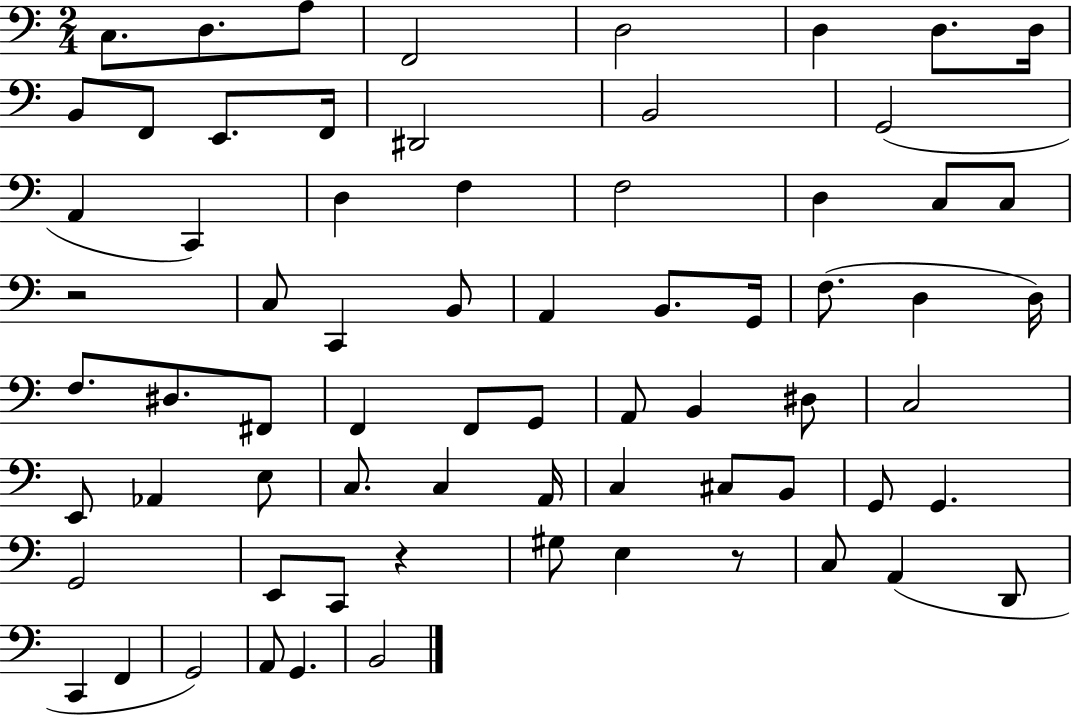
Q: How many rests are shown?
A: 3